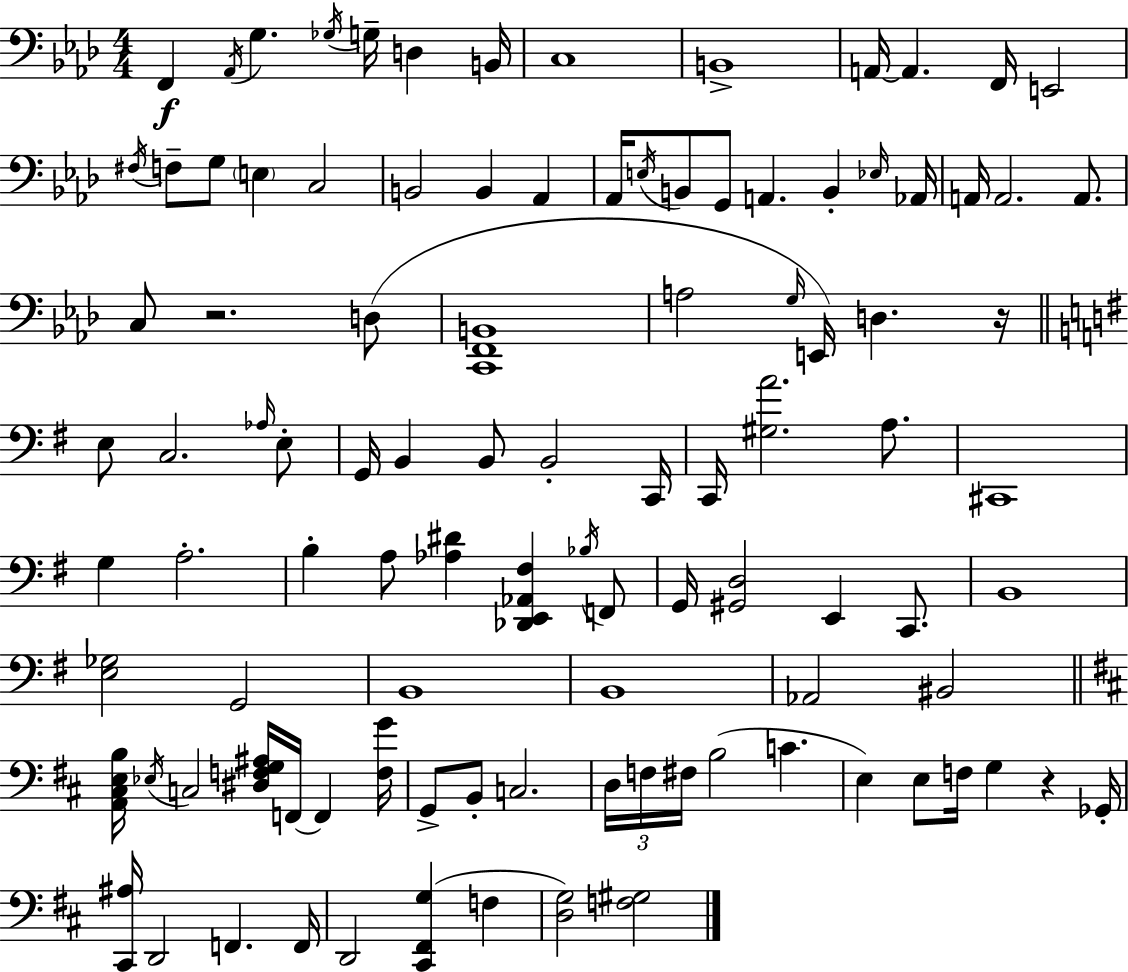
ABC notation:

X:1
T:
M:4/4
L:1/8
K:Fm clef=bass
!f!F,,2 {/A,,/2} G,3 {/_G,/2} !tenuto!=G,/2 =D,2 =B,,/2 | C,8 | !accent!=B,,8 | =A,,/2- =A,,3 F,,/2 =E,,4 |
{/^F,/2} !tenuto!=F, G, =E,2 C,4 | =B,,4 =B,,2 A,,2 | A,,/2 {/=E,/2} =B,, G,, =A,,3 .=B,,2 {_E,/2} _A,,/2 | =A,,/2 =A,,6 =A,,3/2 |
C, z6 (=D, | [C,,F,,=B,,]8 | =A,4 {G,/2} =E,,/2) =D,3 z/2 ||
K:G clef=bass
E, C,6 {_A,/2} .E, | G,,/2 B,,2 B,, .B,,4 C,,/2 | C,,/2 [^G,A]6 A,3/2 | ^C,,8 |
G,2 .A,6 | .B,2 A, [_A,^D]2 [_D,,E,,_A,,F,]2 {/_B,/2} =F,, | G,,/2 [^G,,D,]4 E,,2 C,,3/2 | B,,8 |
[E,_G,]4 =G,,4 | B,,8 | B,,8 | _A,,4 ^B,,4 ||
K:D clef=bass
[A,,C,E,B,]/2 {/_E,/2} =C,4 [^D,=F,G,^A,]/2 =F,,/2- =F,,2 [=F,G]/2 | !accent!G,, .B,, =C,6 | (3D,/2 =F,/2 ^F,/2 (B,4 =C3 | E,2) E, =F,/2 G,2 z2 ._G,,/2 |
[C,,^A,]/2 D,,4 =F,,3 =F,,/2 | D,,4 ([C,,F,,G,]2 =F,2 | [D,G,]4) [=F,^G,]4 |]